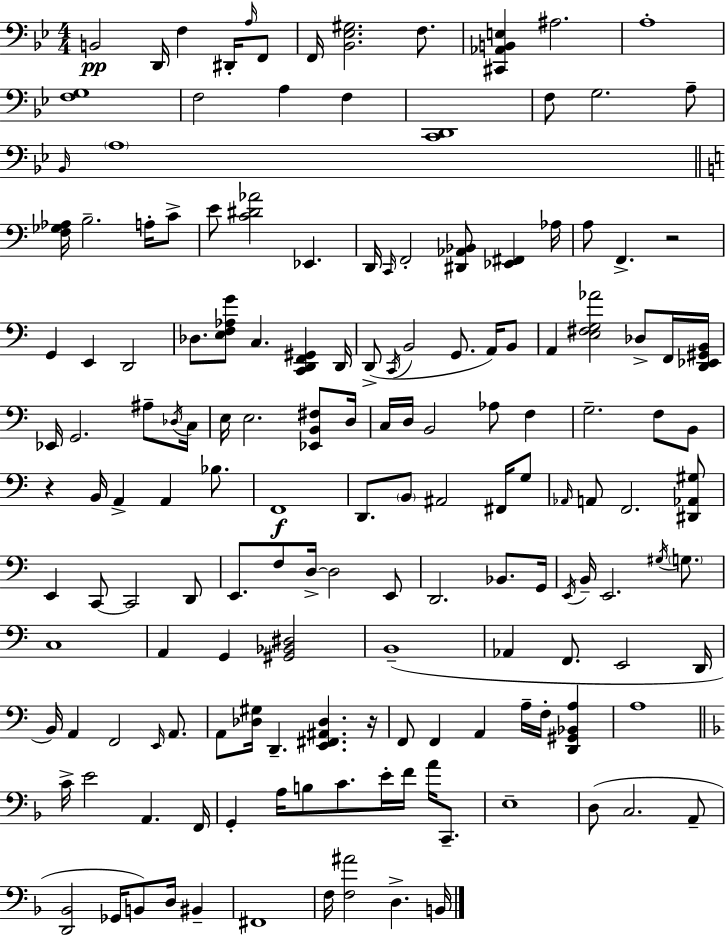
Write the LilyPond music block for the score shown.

{
  \clef bass
  \numericTimeSignature
  \time 4/4
  \key bes \major
  b,2\pp d,16 f4 dis,16-. \grace { a16 } f,8 | f,16 <bes, ees gis>2. f8. | <cis, aes, b, e>4 ais2. | a1-. | \break <f g>1 | f2 a4 f4 | <c, d,>1 | f8 g2. a8-- | \break \grace { bes,16 } \parenthesize a1 | \bar "||" \break \key a \minor <f ges aes>16 b2.-- a16-. c'8-> | e'8 <c' dis' aes'>2 ees,4. | d,16 \grace { c,16 } f,2-. <dis, aes, bes,>8 <ees, fis,>4 aes16 | a8 f,4.-> r2 | \break g,4 e,4 d,2 | des8. <e f aes g'>8 c4. <c, d, f, gis,>4 d,16 | d,8->( \acciaccatura { c,16 } b,2 g,8. a,16) b,8 | a,4 <e fis g aes'>2 des8-> f,16 <d, ees, gis, b,>16 | \break ees,16 g,2. ais8-- \acciaccatura { des16 } c16 | e16 e2. <ees, b, fis>8 d16 | c16 d16 b,2 aes8 f4 | g2.-- f8 b,8 | \break r4 b,16 a,4-> a,4 bes8. | f,1\f | d,8. \parenthesize b,8 ais,2 fis,16 g8 | \grace { aes,16 } a,8 f,2. <dis, aes, gis>8 | \break e,4 c,8~ c,2 d,8 | e,8. f8 d16->~ d2 e,8 | d,2. bes,8. g,16 | \acciaccatura { e,16 } b,16-- e,2. \acciaccatura { gis16 } \parenthesize g8. | \break c1 | a,4 g,4 <gis, bes, dis>2 | b,1--( | aes,4 f,8. e,2 d,16 | \break b,16) a,4 f,2 \grace { e,16 } a,8. | a,8 <des gis>16 d,4.-- <e, fis, ais, des>4. r16 | f,8 f,4 a,4 a16-- f16-. <d, gis, bes, a>4 | a1 | \break \bar "||" \break \key f \major c'16-> e'2 a,4. f,16 | g,4-. a16 b8 c'8. e'16-. f'16 a'16 c,8.-- | e1-- | d8( c2. a,8-- | \break <d, bes,>2 ges,16 b,8) d16 bis,4-- | fis,1 | f16 <f ais'>2 d4.-> b,16 | \bar "|."
}